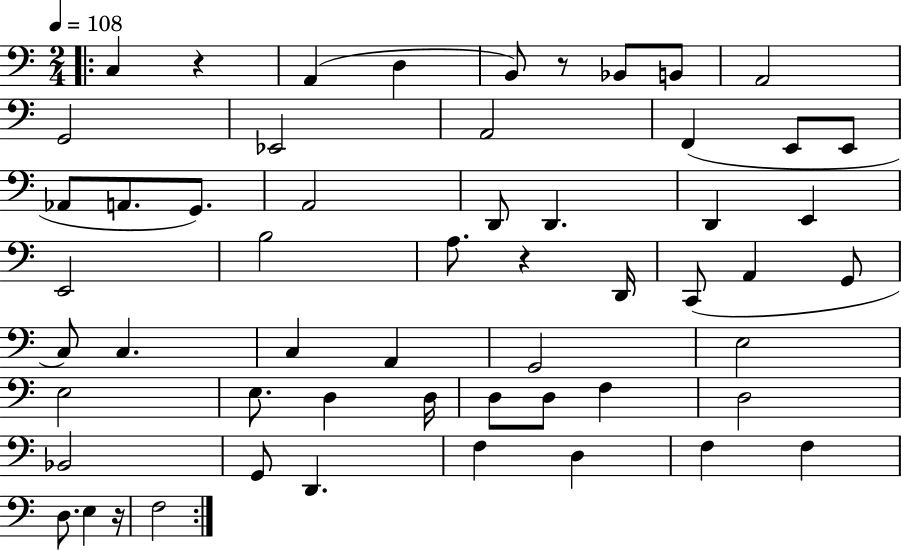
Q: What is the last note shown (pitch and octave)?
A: F3